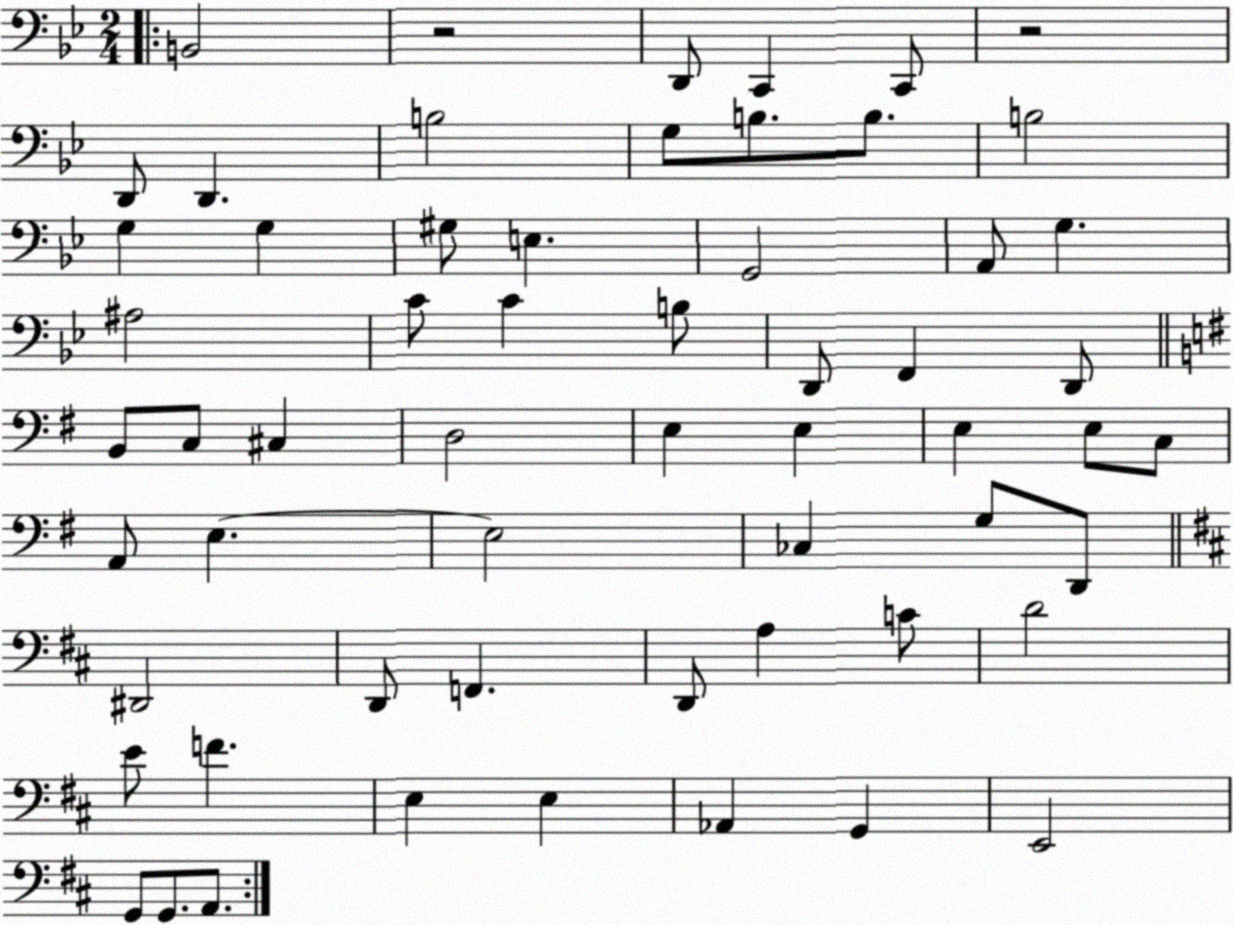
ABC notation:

X:1
T:
M:2/4
L:1/8
K:Bb clef=bass
|: =B,,4 | z4 | D,, C,,2 C,, | z4 |
D,, D,,3 | =B,4 | G, =B,3/2 =B,3/2 | =B,4 |
G,2 G,2 | ^G, =E,3 | G,,4 | A,, G,3 |
^A,4 | C C2 =B, | D,, F,,2 D,, ||
K:Em clef=bass
B,, C, ^C,2 | D,4 | E,2 E,2 | E,2 E, C, |
A,, E,3- | E,4 | _C,2 G, D,, ||
K:Bm clef=bass
^D,,4 | D,, =F,,3 | D,, A,2 =C | D4 |
E =F3 | E,2 E,2 | _A,,2 G,,2 | E,,4 |
G,, G,,3/2 A,,3/2 :|